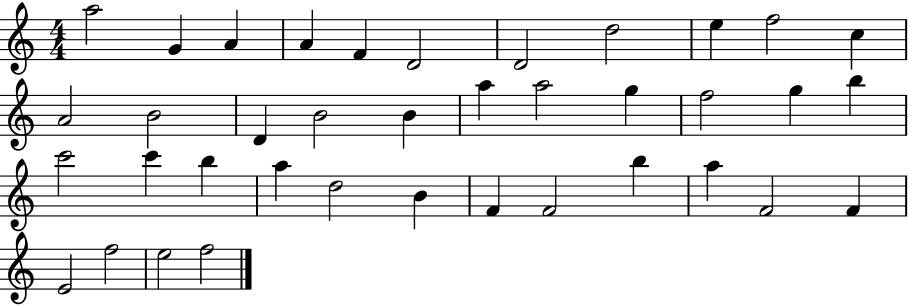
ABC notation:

X:1
T:
M:4/4
L:1/8
K:C
a4 G2 A2 | A2 F2 D4 | D4 d4 | e2 f4 c2 |
A4 B4 | D2 B4 B2 | a2 a4 g2 | f4 g2 b2 |
c'4 c'2 b2 | a2 d4 B2 | F2 F4 b2 | a2 F4 F2 |
E4 f4 | e4 f4 |]